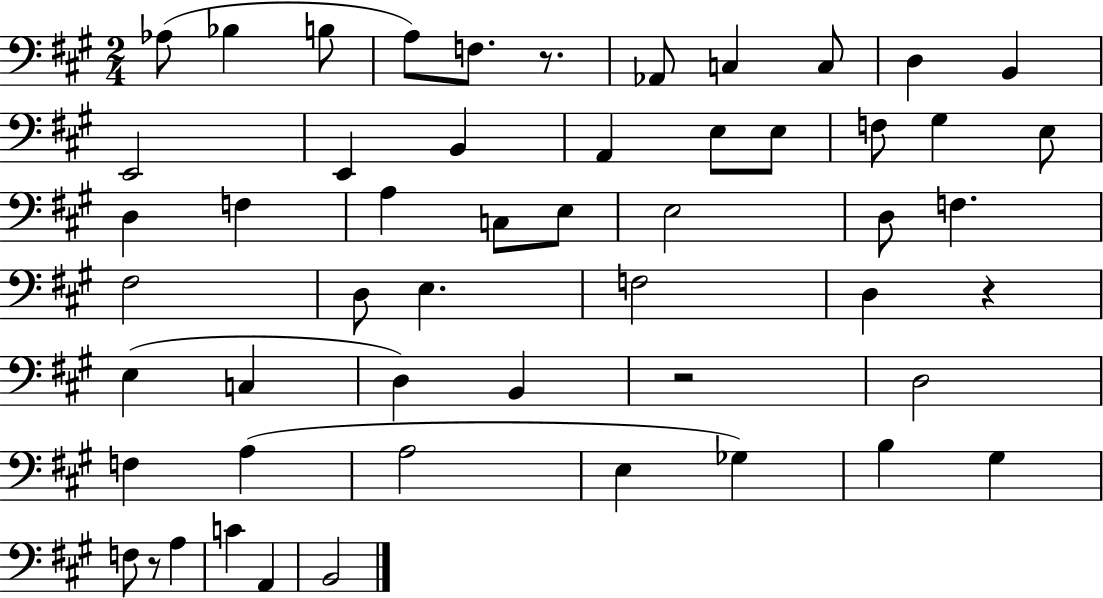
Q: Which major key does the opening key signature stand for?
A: A major